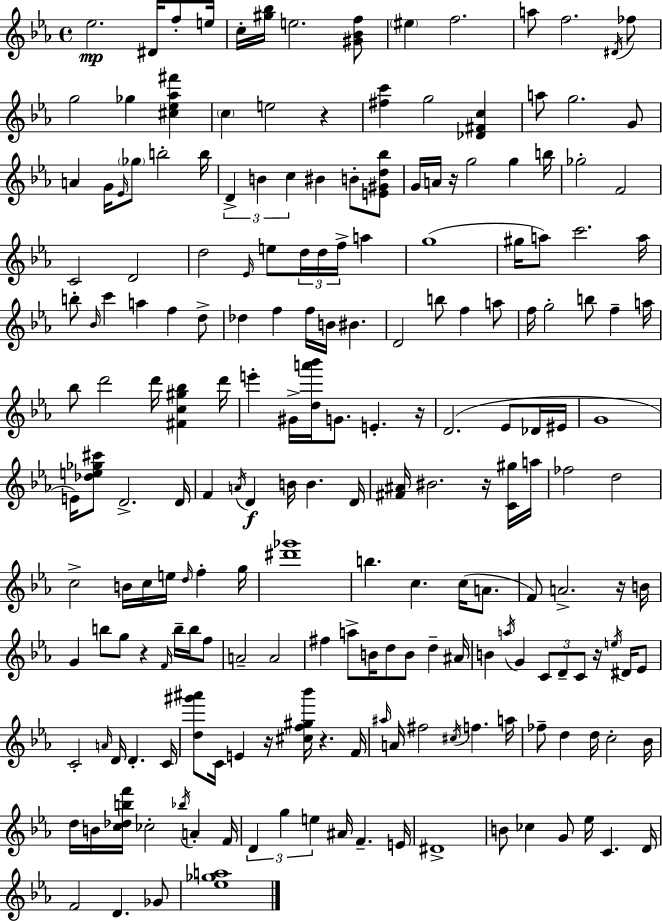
Eb5/h. D#4/s F5/e E5/s C5/s [G#5,Bb5]/s E5/h. [G#4,Bb4,F5]/e E#5/q F5/h. A5/e F5/h. {D#4/s} Fb5/e G5/h Gb5/q [C#5,Eb5,Ab5,F#6]/q C5/q E5/h R/q [F#5,C6]/q G5/h [Db4,F#4,C5]/q A5/e G5/h. G4/e A4/q G4/s {Eb4/s} Gb5/e B5/h B5/s 3(D4/q B4/q C5/q) B#4/q B4/e [E4,G#4,D5,Bb5]/e G4/s A4/s R/s G5/h G5/q B5/s Gb5/h F4/h C4/h D4/h D5/h {Eb4/s} E5/e 3(D5/s D5/s F5/s) A5/q G5/w G#5/s A5/e C6/h. A5/s B5/e {Bb4/s} C6/q A5/q F5/q D5/e Db5/q F5/q F5/s B4/s B#4/q. D4/h B5/e F5/q A5/e F5/s G5/h B5/e F5/q A5/s Bb5/e D6/h D6/s [F#4,C5,G#5,Bb5]/q D6/s E6/q G#4/s [D5,A6,Bb6]/s G4/e. E4/q. R/s D4/h. Eb4/e Db4/s E#4/s G4/w E4/s [Db5,E5,Gb5,C#6]/e D4/h. D4/s F4/q {A4/s} D4/q B4/s B4/q. D4/s [F#4,A#4]/s B#4/h. R/s [C4,G#5]/s A5/s Fb5/h D5/h C5/h B4/s C5/s E5/s {D5/s} F5/q G5/s [D#6,Gb6]/w B5/q. C5/q. C5/s A4/e. F4/e A4/h. R/s B4/s G4/q B5/e G5/e R/q {F4/s} B5/s B5/s F5/e A4/h A4/h F#5/q A5/e B4/s D5/e B4/e D5/q A#4/s B4/q {A5/s} G4/q 3(C4/e D4/e C4/e) R/s {E5/s} D#4/s Eb4/e C4/h {A4/s} D4/s D4/q. C4/s [D5,G#6,A#6]/e C4/s E4/q R/s [C#5,F5,G#5,Bb6]/s R/q. F4/s {A#5/s} A4/s F#5/h {C#5/s} F5/q. A5/s Fb5/e D5/q D5/s C5/h Bb4/s D5/s B4/s [C5,Db5,B5,F6]/s Cb5/h {Bb5/s} A4/q F4/s 3(D4/q G5/q E5/q) A#4/s F4/q. E4/s D#4/w B4/e Cb5/q G4/e Eb5/s C4/q. D4/s F4/h D4/q. Gb4/e [Eb5,Gb5,A5]/w